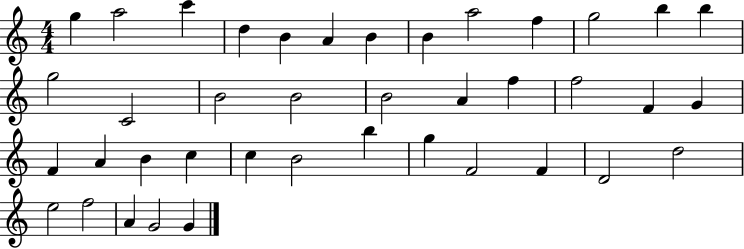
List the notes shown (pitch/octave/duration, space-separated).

G5/q A5/h C6/q D5/q B4/q A4/q B4/q B4/q A5/h F5/q G5/h B5/q B5/q G5/h C4/h B4/h B4/h B4/h A4/q F5/q F5/h F4/q G4/q F4/q A4/q B4/q C5/q C5/q B4/h B5/q G5/q F4/h F4/q D4/h D5/h E5/h F5/h A4/q G4/h G4/q